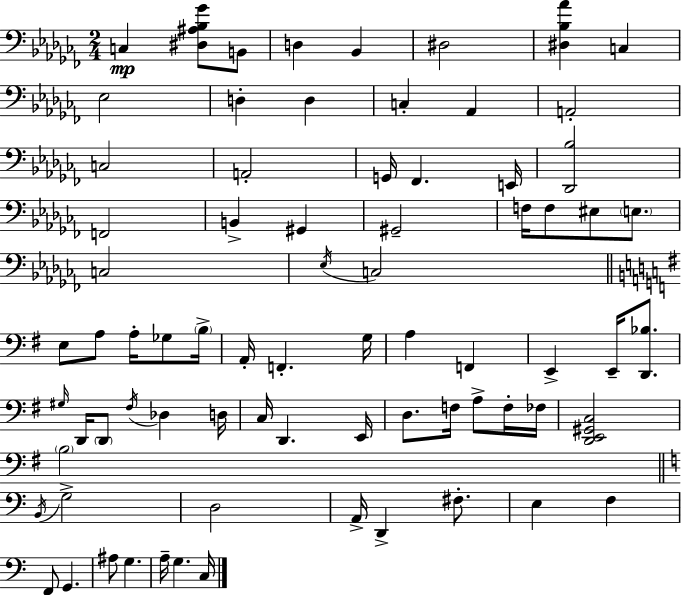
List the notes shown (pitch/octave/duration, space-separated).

C3/q [D#3,A#3,Bb3,Gb4]/e B2/e D3/q Bb2/q D#3/h [D#3,Bb3,Ab4]/q C3/q Eb3/h D3/q D3/q C3/q Ab2/q A2/h C3/h A2/h G2/s Fb2/q. E2/s [Db2,Bb3]/h F2/h B2/q G#2/q G#2/h F3/s F3/e E#3/e E3/e. C3/h {Eb3/s} C3/h E3/e A3/e A3/s Gb3/e B3/s A2/s F2/q. G3/s A3/q F2/q E2/q E2/s [D2,Bb3]/e. {G#3/s} D2/s D2/e {F#3/s} Db3/q D3/s C3/s D2/q. E2/s D3/e. F3/s A3/e F3/s Fb3/s [D2,E2,G#2,C3]/h B3/h {B2/s} G3/h D3/h A2/s D2/q F#3/e. E3/q F3/q F2/e G2/q. A#3/e G3/q. A3/s G3/q. C3/s